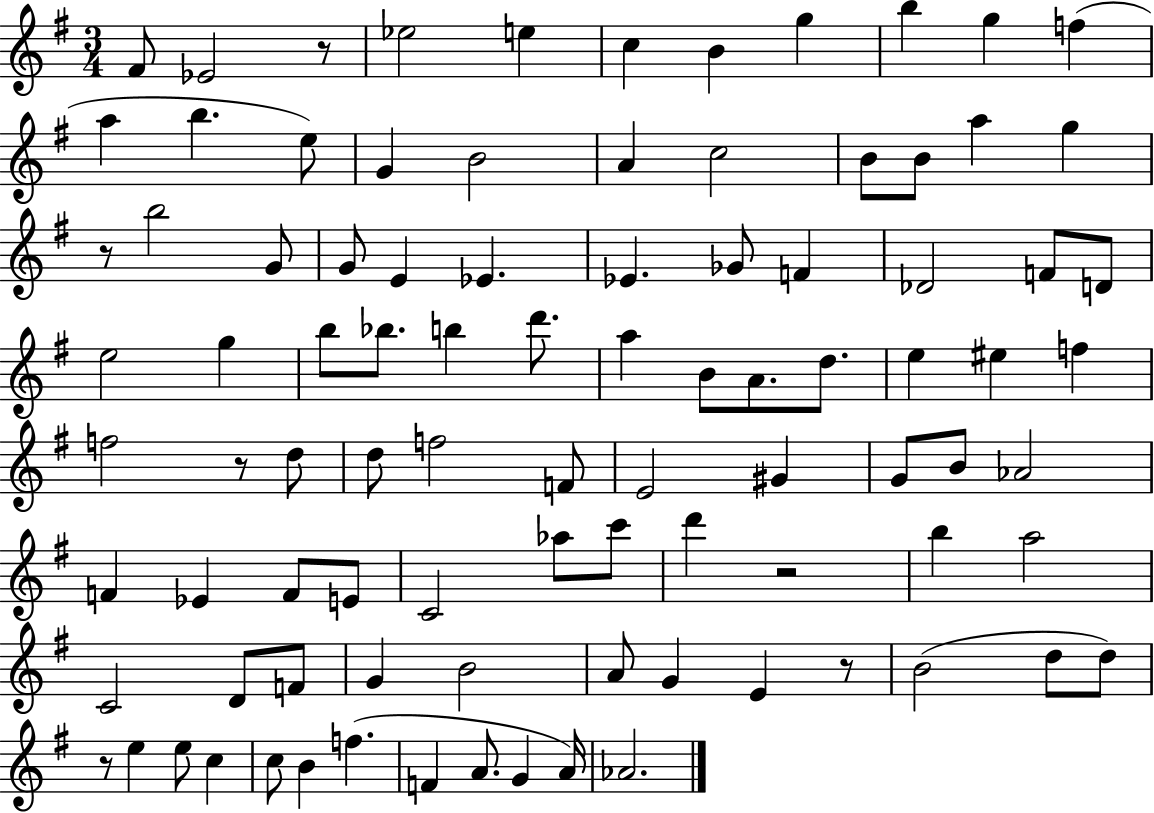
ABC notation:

X:1
T:
M:3/4
L:1/8
K:G
F _E4 z | _e4 =e2 | c2 B2 g2 | b2 g2 (=f2 |
a2 b3 e) | G2 B4 | A2 c4 | B B a2 g2 |
z b4 G | G E2 _E3 | _E3 _G =F2 | _D4 =F =D |
e4 g2 | b _b3/2 =b2 d'3/2 | a2 B A3/2 d3/2 | e2 ^e2 =f2 |
=f4 z d | d =f4 =F | E4 ^G2 | G B _A4 |
=F2 _E2 =F =E | C4 _a c' | d'2 z4 | b2 a4 |
C4 D =F | G2 B4 | A G2 E2 z | (B4 d d) |
z e2 e c2 | c B2 (=f3 | =F2 A3/2 G2 A/2) | _A6 |]